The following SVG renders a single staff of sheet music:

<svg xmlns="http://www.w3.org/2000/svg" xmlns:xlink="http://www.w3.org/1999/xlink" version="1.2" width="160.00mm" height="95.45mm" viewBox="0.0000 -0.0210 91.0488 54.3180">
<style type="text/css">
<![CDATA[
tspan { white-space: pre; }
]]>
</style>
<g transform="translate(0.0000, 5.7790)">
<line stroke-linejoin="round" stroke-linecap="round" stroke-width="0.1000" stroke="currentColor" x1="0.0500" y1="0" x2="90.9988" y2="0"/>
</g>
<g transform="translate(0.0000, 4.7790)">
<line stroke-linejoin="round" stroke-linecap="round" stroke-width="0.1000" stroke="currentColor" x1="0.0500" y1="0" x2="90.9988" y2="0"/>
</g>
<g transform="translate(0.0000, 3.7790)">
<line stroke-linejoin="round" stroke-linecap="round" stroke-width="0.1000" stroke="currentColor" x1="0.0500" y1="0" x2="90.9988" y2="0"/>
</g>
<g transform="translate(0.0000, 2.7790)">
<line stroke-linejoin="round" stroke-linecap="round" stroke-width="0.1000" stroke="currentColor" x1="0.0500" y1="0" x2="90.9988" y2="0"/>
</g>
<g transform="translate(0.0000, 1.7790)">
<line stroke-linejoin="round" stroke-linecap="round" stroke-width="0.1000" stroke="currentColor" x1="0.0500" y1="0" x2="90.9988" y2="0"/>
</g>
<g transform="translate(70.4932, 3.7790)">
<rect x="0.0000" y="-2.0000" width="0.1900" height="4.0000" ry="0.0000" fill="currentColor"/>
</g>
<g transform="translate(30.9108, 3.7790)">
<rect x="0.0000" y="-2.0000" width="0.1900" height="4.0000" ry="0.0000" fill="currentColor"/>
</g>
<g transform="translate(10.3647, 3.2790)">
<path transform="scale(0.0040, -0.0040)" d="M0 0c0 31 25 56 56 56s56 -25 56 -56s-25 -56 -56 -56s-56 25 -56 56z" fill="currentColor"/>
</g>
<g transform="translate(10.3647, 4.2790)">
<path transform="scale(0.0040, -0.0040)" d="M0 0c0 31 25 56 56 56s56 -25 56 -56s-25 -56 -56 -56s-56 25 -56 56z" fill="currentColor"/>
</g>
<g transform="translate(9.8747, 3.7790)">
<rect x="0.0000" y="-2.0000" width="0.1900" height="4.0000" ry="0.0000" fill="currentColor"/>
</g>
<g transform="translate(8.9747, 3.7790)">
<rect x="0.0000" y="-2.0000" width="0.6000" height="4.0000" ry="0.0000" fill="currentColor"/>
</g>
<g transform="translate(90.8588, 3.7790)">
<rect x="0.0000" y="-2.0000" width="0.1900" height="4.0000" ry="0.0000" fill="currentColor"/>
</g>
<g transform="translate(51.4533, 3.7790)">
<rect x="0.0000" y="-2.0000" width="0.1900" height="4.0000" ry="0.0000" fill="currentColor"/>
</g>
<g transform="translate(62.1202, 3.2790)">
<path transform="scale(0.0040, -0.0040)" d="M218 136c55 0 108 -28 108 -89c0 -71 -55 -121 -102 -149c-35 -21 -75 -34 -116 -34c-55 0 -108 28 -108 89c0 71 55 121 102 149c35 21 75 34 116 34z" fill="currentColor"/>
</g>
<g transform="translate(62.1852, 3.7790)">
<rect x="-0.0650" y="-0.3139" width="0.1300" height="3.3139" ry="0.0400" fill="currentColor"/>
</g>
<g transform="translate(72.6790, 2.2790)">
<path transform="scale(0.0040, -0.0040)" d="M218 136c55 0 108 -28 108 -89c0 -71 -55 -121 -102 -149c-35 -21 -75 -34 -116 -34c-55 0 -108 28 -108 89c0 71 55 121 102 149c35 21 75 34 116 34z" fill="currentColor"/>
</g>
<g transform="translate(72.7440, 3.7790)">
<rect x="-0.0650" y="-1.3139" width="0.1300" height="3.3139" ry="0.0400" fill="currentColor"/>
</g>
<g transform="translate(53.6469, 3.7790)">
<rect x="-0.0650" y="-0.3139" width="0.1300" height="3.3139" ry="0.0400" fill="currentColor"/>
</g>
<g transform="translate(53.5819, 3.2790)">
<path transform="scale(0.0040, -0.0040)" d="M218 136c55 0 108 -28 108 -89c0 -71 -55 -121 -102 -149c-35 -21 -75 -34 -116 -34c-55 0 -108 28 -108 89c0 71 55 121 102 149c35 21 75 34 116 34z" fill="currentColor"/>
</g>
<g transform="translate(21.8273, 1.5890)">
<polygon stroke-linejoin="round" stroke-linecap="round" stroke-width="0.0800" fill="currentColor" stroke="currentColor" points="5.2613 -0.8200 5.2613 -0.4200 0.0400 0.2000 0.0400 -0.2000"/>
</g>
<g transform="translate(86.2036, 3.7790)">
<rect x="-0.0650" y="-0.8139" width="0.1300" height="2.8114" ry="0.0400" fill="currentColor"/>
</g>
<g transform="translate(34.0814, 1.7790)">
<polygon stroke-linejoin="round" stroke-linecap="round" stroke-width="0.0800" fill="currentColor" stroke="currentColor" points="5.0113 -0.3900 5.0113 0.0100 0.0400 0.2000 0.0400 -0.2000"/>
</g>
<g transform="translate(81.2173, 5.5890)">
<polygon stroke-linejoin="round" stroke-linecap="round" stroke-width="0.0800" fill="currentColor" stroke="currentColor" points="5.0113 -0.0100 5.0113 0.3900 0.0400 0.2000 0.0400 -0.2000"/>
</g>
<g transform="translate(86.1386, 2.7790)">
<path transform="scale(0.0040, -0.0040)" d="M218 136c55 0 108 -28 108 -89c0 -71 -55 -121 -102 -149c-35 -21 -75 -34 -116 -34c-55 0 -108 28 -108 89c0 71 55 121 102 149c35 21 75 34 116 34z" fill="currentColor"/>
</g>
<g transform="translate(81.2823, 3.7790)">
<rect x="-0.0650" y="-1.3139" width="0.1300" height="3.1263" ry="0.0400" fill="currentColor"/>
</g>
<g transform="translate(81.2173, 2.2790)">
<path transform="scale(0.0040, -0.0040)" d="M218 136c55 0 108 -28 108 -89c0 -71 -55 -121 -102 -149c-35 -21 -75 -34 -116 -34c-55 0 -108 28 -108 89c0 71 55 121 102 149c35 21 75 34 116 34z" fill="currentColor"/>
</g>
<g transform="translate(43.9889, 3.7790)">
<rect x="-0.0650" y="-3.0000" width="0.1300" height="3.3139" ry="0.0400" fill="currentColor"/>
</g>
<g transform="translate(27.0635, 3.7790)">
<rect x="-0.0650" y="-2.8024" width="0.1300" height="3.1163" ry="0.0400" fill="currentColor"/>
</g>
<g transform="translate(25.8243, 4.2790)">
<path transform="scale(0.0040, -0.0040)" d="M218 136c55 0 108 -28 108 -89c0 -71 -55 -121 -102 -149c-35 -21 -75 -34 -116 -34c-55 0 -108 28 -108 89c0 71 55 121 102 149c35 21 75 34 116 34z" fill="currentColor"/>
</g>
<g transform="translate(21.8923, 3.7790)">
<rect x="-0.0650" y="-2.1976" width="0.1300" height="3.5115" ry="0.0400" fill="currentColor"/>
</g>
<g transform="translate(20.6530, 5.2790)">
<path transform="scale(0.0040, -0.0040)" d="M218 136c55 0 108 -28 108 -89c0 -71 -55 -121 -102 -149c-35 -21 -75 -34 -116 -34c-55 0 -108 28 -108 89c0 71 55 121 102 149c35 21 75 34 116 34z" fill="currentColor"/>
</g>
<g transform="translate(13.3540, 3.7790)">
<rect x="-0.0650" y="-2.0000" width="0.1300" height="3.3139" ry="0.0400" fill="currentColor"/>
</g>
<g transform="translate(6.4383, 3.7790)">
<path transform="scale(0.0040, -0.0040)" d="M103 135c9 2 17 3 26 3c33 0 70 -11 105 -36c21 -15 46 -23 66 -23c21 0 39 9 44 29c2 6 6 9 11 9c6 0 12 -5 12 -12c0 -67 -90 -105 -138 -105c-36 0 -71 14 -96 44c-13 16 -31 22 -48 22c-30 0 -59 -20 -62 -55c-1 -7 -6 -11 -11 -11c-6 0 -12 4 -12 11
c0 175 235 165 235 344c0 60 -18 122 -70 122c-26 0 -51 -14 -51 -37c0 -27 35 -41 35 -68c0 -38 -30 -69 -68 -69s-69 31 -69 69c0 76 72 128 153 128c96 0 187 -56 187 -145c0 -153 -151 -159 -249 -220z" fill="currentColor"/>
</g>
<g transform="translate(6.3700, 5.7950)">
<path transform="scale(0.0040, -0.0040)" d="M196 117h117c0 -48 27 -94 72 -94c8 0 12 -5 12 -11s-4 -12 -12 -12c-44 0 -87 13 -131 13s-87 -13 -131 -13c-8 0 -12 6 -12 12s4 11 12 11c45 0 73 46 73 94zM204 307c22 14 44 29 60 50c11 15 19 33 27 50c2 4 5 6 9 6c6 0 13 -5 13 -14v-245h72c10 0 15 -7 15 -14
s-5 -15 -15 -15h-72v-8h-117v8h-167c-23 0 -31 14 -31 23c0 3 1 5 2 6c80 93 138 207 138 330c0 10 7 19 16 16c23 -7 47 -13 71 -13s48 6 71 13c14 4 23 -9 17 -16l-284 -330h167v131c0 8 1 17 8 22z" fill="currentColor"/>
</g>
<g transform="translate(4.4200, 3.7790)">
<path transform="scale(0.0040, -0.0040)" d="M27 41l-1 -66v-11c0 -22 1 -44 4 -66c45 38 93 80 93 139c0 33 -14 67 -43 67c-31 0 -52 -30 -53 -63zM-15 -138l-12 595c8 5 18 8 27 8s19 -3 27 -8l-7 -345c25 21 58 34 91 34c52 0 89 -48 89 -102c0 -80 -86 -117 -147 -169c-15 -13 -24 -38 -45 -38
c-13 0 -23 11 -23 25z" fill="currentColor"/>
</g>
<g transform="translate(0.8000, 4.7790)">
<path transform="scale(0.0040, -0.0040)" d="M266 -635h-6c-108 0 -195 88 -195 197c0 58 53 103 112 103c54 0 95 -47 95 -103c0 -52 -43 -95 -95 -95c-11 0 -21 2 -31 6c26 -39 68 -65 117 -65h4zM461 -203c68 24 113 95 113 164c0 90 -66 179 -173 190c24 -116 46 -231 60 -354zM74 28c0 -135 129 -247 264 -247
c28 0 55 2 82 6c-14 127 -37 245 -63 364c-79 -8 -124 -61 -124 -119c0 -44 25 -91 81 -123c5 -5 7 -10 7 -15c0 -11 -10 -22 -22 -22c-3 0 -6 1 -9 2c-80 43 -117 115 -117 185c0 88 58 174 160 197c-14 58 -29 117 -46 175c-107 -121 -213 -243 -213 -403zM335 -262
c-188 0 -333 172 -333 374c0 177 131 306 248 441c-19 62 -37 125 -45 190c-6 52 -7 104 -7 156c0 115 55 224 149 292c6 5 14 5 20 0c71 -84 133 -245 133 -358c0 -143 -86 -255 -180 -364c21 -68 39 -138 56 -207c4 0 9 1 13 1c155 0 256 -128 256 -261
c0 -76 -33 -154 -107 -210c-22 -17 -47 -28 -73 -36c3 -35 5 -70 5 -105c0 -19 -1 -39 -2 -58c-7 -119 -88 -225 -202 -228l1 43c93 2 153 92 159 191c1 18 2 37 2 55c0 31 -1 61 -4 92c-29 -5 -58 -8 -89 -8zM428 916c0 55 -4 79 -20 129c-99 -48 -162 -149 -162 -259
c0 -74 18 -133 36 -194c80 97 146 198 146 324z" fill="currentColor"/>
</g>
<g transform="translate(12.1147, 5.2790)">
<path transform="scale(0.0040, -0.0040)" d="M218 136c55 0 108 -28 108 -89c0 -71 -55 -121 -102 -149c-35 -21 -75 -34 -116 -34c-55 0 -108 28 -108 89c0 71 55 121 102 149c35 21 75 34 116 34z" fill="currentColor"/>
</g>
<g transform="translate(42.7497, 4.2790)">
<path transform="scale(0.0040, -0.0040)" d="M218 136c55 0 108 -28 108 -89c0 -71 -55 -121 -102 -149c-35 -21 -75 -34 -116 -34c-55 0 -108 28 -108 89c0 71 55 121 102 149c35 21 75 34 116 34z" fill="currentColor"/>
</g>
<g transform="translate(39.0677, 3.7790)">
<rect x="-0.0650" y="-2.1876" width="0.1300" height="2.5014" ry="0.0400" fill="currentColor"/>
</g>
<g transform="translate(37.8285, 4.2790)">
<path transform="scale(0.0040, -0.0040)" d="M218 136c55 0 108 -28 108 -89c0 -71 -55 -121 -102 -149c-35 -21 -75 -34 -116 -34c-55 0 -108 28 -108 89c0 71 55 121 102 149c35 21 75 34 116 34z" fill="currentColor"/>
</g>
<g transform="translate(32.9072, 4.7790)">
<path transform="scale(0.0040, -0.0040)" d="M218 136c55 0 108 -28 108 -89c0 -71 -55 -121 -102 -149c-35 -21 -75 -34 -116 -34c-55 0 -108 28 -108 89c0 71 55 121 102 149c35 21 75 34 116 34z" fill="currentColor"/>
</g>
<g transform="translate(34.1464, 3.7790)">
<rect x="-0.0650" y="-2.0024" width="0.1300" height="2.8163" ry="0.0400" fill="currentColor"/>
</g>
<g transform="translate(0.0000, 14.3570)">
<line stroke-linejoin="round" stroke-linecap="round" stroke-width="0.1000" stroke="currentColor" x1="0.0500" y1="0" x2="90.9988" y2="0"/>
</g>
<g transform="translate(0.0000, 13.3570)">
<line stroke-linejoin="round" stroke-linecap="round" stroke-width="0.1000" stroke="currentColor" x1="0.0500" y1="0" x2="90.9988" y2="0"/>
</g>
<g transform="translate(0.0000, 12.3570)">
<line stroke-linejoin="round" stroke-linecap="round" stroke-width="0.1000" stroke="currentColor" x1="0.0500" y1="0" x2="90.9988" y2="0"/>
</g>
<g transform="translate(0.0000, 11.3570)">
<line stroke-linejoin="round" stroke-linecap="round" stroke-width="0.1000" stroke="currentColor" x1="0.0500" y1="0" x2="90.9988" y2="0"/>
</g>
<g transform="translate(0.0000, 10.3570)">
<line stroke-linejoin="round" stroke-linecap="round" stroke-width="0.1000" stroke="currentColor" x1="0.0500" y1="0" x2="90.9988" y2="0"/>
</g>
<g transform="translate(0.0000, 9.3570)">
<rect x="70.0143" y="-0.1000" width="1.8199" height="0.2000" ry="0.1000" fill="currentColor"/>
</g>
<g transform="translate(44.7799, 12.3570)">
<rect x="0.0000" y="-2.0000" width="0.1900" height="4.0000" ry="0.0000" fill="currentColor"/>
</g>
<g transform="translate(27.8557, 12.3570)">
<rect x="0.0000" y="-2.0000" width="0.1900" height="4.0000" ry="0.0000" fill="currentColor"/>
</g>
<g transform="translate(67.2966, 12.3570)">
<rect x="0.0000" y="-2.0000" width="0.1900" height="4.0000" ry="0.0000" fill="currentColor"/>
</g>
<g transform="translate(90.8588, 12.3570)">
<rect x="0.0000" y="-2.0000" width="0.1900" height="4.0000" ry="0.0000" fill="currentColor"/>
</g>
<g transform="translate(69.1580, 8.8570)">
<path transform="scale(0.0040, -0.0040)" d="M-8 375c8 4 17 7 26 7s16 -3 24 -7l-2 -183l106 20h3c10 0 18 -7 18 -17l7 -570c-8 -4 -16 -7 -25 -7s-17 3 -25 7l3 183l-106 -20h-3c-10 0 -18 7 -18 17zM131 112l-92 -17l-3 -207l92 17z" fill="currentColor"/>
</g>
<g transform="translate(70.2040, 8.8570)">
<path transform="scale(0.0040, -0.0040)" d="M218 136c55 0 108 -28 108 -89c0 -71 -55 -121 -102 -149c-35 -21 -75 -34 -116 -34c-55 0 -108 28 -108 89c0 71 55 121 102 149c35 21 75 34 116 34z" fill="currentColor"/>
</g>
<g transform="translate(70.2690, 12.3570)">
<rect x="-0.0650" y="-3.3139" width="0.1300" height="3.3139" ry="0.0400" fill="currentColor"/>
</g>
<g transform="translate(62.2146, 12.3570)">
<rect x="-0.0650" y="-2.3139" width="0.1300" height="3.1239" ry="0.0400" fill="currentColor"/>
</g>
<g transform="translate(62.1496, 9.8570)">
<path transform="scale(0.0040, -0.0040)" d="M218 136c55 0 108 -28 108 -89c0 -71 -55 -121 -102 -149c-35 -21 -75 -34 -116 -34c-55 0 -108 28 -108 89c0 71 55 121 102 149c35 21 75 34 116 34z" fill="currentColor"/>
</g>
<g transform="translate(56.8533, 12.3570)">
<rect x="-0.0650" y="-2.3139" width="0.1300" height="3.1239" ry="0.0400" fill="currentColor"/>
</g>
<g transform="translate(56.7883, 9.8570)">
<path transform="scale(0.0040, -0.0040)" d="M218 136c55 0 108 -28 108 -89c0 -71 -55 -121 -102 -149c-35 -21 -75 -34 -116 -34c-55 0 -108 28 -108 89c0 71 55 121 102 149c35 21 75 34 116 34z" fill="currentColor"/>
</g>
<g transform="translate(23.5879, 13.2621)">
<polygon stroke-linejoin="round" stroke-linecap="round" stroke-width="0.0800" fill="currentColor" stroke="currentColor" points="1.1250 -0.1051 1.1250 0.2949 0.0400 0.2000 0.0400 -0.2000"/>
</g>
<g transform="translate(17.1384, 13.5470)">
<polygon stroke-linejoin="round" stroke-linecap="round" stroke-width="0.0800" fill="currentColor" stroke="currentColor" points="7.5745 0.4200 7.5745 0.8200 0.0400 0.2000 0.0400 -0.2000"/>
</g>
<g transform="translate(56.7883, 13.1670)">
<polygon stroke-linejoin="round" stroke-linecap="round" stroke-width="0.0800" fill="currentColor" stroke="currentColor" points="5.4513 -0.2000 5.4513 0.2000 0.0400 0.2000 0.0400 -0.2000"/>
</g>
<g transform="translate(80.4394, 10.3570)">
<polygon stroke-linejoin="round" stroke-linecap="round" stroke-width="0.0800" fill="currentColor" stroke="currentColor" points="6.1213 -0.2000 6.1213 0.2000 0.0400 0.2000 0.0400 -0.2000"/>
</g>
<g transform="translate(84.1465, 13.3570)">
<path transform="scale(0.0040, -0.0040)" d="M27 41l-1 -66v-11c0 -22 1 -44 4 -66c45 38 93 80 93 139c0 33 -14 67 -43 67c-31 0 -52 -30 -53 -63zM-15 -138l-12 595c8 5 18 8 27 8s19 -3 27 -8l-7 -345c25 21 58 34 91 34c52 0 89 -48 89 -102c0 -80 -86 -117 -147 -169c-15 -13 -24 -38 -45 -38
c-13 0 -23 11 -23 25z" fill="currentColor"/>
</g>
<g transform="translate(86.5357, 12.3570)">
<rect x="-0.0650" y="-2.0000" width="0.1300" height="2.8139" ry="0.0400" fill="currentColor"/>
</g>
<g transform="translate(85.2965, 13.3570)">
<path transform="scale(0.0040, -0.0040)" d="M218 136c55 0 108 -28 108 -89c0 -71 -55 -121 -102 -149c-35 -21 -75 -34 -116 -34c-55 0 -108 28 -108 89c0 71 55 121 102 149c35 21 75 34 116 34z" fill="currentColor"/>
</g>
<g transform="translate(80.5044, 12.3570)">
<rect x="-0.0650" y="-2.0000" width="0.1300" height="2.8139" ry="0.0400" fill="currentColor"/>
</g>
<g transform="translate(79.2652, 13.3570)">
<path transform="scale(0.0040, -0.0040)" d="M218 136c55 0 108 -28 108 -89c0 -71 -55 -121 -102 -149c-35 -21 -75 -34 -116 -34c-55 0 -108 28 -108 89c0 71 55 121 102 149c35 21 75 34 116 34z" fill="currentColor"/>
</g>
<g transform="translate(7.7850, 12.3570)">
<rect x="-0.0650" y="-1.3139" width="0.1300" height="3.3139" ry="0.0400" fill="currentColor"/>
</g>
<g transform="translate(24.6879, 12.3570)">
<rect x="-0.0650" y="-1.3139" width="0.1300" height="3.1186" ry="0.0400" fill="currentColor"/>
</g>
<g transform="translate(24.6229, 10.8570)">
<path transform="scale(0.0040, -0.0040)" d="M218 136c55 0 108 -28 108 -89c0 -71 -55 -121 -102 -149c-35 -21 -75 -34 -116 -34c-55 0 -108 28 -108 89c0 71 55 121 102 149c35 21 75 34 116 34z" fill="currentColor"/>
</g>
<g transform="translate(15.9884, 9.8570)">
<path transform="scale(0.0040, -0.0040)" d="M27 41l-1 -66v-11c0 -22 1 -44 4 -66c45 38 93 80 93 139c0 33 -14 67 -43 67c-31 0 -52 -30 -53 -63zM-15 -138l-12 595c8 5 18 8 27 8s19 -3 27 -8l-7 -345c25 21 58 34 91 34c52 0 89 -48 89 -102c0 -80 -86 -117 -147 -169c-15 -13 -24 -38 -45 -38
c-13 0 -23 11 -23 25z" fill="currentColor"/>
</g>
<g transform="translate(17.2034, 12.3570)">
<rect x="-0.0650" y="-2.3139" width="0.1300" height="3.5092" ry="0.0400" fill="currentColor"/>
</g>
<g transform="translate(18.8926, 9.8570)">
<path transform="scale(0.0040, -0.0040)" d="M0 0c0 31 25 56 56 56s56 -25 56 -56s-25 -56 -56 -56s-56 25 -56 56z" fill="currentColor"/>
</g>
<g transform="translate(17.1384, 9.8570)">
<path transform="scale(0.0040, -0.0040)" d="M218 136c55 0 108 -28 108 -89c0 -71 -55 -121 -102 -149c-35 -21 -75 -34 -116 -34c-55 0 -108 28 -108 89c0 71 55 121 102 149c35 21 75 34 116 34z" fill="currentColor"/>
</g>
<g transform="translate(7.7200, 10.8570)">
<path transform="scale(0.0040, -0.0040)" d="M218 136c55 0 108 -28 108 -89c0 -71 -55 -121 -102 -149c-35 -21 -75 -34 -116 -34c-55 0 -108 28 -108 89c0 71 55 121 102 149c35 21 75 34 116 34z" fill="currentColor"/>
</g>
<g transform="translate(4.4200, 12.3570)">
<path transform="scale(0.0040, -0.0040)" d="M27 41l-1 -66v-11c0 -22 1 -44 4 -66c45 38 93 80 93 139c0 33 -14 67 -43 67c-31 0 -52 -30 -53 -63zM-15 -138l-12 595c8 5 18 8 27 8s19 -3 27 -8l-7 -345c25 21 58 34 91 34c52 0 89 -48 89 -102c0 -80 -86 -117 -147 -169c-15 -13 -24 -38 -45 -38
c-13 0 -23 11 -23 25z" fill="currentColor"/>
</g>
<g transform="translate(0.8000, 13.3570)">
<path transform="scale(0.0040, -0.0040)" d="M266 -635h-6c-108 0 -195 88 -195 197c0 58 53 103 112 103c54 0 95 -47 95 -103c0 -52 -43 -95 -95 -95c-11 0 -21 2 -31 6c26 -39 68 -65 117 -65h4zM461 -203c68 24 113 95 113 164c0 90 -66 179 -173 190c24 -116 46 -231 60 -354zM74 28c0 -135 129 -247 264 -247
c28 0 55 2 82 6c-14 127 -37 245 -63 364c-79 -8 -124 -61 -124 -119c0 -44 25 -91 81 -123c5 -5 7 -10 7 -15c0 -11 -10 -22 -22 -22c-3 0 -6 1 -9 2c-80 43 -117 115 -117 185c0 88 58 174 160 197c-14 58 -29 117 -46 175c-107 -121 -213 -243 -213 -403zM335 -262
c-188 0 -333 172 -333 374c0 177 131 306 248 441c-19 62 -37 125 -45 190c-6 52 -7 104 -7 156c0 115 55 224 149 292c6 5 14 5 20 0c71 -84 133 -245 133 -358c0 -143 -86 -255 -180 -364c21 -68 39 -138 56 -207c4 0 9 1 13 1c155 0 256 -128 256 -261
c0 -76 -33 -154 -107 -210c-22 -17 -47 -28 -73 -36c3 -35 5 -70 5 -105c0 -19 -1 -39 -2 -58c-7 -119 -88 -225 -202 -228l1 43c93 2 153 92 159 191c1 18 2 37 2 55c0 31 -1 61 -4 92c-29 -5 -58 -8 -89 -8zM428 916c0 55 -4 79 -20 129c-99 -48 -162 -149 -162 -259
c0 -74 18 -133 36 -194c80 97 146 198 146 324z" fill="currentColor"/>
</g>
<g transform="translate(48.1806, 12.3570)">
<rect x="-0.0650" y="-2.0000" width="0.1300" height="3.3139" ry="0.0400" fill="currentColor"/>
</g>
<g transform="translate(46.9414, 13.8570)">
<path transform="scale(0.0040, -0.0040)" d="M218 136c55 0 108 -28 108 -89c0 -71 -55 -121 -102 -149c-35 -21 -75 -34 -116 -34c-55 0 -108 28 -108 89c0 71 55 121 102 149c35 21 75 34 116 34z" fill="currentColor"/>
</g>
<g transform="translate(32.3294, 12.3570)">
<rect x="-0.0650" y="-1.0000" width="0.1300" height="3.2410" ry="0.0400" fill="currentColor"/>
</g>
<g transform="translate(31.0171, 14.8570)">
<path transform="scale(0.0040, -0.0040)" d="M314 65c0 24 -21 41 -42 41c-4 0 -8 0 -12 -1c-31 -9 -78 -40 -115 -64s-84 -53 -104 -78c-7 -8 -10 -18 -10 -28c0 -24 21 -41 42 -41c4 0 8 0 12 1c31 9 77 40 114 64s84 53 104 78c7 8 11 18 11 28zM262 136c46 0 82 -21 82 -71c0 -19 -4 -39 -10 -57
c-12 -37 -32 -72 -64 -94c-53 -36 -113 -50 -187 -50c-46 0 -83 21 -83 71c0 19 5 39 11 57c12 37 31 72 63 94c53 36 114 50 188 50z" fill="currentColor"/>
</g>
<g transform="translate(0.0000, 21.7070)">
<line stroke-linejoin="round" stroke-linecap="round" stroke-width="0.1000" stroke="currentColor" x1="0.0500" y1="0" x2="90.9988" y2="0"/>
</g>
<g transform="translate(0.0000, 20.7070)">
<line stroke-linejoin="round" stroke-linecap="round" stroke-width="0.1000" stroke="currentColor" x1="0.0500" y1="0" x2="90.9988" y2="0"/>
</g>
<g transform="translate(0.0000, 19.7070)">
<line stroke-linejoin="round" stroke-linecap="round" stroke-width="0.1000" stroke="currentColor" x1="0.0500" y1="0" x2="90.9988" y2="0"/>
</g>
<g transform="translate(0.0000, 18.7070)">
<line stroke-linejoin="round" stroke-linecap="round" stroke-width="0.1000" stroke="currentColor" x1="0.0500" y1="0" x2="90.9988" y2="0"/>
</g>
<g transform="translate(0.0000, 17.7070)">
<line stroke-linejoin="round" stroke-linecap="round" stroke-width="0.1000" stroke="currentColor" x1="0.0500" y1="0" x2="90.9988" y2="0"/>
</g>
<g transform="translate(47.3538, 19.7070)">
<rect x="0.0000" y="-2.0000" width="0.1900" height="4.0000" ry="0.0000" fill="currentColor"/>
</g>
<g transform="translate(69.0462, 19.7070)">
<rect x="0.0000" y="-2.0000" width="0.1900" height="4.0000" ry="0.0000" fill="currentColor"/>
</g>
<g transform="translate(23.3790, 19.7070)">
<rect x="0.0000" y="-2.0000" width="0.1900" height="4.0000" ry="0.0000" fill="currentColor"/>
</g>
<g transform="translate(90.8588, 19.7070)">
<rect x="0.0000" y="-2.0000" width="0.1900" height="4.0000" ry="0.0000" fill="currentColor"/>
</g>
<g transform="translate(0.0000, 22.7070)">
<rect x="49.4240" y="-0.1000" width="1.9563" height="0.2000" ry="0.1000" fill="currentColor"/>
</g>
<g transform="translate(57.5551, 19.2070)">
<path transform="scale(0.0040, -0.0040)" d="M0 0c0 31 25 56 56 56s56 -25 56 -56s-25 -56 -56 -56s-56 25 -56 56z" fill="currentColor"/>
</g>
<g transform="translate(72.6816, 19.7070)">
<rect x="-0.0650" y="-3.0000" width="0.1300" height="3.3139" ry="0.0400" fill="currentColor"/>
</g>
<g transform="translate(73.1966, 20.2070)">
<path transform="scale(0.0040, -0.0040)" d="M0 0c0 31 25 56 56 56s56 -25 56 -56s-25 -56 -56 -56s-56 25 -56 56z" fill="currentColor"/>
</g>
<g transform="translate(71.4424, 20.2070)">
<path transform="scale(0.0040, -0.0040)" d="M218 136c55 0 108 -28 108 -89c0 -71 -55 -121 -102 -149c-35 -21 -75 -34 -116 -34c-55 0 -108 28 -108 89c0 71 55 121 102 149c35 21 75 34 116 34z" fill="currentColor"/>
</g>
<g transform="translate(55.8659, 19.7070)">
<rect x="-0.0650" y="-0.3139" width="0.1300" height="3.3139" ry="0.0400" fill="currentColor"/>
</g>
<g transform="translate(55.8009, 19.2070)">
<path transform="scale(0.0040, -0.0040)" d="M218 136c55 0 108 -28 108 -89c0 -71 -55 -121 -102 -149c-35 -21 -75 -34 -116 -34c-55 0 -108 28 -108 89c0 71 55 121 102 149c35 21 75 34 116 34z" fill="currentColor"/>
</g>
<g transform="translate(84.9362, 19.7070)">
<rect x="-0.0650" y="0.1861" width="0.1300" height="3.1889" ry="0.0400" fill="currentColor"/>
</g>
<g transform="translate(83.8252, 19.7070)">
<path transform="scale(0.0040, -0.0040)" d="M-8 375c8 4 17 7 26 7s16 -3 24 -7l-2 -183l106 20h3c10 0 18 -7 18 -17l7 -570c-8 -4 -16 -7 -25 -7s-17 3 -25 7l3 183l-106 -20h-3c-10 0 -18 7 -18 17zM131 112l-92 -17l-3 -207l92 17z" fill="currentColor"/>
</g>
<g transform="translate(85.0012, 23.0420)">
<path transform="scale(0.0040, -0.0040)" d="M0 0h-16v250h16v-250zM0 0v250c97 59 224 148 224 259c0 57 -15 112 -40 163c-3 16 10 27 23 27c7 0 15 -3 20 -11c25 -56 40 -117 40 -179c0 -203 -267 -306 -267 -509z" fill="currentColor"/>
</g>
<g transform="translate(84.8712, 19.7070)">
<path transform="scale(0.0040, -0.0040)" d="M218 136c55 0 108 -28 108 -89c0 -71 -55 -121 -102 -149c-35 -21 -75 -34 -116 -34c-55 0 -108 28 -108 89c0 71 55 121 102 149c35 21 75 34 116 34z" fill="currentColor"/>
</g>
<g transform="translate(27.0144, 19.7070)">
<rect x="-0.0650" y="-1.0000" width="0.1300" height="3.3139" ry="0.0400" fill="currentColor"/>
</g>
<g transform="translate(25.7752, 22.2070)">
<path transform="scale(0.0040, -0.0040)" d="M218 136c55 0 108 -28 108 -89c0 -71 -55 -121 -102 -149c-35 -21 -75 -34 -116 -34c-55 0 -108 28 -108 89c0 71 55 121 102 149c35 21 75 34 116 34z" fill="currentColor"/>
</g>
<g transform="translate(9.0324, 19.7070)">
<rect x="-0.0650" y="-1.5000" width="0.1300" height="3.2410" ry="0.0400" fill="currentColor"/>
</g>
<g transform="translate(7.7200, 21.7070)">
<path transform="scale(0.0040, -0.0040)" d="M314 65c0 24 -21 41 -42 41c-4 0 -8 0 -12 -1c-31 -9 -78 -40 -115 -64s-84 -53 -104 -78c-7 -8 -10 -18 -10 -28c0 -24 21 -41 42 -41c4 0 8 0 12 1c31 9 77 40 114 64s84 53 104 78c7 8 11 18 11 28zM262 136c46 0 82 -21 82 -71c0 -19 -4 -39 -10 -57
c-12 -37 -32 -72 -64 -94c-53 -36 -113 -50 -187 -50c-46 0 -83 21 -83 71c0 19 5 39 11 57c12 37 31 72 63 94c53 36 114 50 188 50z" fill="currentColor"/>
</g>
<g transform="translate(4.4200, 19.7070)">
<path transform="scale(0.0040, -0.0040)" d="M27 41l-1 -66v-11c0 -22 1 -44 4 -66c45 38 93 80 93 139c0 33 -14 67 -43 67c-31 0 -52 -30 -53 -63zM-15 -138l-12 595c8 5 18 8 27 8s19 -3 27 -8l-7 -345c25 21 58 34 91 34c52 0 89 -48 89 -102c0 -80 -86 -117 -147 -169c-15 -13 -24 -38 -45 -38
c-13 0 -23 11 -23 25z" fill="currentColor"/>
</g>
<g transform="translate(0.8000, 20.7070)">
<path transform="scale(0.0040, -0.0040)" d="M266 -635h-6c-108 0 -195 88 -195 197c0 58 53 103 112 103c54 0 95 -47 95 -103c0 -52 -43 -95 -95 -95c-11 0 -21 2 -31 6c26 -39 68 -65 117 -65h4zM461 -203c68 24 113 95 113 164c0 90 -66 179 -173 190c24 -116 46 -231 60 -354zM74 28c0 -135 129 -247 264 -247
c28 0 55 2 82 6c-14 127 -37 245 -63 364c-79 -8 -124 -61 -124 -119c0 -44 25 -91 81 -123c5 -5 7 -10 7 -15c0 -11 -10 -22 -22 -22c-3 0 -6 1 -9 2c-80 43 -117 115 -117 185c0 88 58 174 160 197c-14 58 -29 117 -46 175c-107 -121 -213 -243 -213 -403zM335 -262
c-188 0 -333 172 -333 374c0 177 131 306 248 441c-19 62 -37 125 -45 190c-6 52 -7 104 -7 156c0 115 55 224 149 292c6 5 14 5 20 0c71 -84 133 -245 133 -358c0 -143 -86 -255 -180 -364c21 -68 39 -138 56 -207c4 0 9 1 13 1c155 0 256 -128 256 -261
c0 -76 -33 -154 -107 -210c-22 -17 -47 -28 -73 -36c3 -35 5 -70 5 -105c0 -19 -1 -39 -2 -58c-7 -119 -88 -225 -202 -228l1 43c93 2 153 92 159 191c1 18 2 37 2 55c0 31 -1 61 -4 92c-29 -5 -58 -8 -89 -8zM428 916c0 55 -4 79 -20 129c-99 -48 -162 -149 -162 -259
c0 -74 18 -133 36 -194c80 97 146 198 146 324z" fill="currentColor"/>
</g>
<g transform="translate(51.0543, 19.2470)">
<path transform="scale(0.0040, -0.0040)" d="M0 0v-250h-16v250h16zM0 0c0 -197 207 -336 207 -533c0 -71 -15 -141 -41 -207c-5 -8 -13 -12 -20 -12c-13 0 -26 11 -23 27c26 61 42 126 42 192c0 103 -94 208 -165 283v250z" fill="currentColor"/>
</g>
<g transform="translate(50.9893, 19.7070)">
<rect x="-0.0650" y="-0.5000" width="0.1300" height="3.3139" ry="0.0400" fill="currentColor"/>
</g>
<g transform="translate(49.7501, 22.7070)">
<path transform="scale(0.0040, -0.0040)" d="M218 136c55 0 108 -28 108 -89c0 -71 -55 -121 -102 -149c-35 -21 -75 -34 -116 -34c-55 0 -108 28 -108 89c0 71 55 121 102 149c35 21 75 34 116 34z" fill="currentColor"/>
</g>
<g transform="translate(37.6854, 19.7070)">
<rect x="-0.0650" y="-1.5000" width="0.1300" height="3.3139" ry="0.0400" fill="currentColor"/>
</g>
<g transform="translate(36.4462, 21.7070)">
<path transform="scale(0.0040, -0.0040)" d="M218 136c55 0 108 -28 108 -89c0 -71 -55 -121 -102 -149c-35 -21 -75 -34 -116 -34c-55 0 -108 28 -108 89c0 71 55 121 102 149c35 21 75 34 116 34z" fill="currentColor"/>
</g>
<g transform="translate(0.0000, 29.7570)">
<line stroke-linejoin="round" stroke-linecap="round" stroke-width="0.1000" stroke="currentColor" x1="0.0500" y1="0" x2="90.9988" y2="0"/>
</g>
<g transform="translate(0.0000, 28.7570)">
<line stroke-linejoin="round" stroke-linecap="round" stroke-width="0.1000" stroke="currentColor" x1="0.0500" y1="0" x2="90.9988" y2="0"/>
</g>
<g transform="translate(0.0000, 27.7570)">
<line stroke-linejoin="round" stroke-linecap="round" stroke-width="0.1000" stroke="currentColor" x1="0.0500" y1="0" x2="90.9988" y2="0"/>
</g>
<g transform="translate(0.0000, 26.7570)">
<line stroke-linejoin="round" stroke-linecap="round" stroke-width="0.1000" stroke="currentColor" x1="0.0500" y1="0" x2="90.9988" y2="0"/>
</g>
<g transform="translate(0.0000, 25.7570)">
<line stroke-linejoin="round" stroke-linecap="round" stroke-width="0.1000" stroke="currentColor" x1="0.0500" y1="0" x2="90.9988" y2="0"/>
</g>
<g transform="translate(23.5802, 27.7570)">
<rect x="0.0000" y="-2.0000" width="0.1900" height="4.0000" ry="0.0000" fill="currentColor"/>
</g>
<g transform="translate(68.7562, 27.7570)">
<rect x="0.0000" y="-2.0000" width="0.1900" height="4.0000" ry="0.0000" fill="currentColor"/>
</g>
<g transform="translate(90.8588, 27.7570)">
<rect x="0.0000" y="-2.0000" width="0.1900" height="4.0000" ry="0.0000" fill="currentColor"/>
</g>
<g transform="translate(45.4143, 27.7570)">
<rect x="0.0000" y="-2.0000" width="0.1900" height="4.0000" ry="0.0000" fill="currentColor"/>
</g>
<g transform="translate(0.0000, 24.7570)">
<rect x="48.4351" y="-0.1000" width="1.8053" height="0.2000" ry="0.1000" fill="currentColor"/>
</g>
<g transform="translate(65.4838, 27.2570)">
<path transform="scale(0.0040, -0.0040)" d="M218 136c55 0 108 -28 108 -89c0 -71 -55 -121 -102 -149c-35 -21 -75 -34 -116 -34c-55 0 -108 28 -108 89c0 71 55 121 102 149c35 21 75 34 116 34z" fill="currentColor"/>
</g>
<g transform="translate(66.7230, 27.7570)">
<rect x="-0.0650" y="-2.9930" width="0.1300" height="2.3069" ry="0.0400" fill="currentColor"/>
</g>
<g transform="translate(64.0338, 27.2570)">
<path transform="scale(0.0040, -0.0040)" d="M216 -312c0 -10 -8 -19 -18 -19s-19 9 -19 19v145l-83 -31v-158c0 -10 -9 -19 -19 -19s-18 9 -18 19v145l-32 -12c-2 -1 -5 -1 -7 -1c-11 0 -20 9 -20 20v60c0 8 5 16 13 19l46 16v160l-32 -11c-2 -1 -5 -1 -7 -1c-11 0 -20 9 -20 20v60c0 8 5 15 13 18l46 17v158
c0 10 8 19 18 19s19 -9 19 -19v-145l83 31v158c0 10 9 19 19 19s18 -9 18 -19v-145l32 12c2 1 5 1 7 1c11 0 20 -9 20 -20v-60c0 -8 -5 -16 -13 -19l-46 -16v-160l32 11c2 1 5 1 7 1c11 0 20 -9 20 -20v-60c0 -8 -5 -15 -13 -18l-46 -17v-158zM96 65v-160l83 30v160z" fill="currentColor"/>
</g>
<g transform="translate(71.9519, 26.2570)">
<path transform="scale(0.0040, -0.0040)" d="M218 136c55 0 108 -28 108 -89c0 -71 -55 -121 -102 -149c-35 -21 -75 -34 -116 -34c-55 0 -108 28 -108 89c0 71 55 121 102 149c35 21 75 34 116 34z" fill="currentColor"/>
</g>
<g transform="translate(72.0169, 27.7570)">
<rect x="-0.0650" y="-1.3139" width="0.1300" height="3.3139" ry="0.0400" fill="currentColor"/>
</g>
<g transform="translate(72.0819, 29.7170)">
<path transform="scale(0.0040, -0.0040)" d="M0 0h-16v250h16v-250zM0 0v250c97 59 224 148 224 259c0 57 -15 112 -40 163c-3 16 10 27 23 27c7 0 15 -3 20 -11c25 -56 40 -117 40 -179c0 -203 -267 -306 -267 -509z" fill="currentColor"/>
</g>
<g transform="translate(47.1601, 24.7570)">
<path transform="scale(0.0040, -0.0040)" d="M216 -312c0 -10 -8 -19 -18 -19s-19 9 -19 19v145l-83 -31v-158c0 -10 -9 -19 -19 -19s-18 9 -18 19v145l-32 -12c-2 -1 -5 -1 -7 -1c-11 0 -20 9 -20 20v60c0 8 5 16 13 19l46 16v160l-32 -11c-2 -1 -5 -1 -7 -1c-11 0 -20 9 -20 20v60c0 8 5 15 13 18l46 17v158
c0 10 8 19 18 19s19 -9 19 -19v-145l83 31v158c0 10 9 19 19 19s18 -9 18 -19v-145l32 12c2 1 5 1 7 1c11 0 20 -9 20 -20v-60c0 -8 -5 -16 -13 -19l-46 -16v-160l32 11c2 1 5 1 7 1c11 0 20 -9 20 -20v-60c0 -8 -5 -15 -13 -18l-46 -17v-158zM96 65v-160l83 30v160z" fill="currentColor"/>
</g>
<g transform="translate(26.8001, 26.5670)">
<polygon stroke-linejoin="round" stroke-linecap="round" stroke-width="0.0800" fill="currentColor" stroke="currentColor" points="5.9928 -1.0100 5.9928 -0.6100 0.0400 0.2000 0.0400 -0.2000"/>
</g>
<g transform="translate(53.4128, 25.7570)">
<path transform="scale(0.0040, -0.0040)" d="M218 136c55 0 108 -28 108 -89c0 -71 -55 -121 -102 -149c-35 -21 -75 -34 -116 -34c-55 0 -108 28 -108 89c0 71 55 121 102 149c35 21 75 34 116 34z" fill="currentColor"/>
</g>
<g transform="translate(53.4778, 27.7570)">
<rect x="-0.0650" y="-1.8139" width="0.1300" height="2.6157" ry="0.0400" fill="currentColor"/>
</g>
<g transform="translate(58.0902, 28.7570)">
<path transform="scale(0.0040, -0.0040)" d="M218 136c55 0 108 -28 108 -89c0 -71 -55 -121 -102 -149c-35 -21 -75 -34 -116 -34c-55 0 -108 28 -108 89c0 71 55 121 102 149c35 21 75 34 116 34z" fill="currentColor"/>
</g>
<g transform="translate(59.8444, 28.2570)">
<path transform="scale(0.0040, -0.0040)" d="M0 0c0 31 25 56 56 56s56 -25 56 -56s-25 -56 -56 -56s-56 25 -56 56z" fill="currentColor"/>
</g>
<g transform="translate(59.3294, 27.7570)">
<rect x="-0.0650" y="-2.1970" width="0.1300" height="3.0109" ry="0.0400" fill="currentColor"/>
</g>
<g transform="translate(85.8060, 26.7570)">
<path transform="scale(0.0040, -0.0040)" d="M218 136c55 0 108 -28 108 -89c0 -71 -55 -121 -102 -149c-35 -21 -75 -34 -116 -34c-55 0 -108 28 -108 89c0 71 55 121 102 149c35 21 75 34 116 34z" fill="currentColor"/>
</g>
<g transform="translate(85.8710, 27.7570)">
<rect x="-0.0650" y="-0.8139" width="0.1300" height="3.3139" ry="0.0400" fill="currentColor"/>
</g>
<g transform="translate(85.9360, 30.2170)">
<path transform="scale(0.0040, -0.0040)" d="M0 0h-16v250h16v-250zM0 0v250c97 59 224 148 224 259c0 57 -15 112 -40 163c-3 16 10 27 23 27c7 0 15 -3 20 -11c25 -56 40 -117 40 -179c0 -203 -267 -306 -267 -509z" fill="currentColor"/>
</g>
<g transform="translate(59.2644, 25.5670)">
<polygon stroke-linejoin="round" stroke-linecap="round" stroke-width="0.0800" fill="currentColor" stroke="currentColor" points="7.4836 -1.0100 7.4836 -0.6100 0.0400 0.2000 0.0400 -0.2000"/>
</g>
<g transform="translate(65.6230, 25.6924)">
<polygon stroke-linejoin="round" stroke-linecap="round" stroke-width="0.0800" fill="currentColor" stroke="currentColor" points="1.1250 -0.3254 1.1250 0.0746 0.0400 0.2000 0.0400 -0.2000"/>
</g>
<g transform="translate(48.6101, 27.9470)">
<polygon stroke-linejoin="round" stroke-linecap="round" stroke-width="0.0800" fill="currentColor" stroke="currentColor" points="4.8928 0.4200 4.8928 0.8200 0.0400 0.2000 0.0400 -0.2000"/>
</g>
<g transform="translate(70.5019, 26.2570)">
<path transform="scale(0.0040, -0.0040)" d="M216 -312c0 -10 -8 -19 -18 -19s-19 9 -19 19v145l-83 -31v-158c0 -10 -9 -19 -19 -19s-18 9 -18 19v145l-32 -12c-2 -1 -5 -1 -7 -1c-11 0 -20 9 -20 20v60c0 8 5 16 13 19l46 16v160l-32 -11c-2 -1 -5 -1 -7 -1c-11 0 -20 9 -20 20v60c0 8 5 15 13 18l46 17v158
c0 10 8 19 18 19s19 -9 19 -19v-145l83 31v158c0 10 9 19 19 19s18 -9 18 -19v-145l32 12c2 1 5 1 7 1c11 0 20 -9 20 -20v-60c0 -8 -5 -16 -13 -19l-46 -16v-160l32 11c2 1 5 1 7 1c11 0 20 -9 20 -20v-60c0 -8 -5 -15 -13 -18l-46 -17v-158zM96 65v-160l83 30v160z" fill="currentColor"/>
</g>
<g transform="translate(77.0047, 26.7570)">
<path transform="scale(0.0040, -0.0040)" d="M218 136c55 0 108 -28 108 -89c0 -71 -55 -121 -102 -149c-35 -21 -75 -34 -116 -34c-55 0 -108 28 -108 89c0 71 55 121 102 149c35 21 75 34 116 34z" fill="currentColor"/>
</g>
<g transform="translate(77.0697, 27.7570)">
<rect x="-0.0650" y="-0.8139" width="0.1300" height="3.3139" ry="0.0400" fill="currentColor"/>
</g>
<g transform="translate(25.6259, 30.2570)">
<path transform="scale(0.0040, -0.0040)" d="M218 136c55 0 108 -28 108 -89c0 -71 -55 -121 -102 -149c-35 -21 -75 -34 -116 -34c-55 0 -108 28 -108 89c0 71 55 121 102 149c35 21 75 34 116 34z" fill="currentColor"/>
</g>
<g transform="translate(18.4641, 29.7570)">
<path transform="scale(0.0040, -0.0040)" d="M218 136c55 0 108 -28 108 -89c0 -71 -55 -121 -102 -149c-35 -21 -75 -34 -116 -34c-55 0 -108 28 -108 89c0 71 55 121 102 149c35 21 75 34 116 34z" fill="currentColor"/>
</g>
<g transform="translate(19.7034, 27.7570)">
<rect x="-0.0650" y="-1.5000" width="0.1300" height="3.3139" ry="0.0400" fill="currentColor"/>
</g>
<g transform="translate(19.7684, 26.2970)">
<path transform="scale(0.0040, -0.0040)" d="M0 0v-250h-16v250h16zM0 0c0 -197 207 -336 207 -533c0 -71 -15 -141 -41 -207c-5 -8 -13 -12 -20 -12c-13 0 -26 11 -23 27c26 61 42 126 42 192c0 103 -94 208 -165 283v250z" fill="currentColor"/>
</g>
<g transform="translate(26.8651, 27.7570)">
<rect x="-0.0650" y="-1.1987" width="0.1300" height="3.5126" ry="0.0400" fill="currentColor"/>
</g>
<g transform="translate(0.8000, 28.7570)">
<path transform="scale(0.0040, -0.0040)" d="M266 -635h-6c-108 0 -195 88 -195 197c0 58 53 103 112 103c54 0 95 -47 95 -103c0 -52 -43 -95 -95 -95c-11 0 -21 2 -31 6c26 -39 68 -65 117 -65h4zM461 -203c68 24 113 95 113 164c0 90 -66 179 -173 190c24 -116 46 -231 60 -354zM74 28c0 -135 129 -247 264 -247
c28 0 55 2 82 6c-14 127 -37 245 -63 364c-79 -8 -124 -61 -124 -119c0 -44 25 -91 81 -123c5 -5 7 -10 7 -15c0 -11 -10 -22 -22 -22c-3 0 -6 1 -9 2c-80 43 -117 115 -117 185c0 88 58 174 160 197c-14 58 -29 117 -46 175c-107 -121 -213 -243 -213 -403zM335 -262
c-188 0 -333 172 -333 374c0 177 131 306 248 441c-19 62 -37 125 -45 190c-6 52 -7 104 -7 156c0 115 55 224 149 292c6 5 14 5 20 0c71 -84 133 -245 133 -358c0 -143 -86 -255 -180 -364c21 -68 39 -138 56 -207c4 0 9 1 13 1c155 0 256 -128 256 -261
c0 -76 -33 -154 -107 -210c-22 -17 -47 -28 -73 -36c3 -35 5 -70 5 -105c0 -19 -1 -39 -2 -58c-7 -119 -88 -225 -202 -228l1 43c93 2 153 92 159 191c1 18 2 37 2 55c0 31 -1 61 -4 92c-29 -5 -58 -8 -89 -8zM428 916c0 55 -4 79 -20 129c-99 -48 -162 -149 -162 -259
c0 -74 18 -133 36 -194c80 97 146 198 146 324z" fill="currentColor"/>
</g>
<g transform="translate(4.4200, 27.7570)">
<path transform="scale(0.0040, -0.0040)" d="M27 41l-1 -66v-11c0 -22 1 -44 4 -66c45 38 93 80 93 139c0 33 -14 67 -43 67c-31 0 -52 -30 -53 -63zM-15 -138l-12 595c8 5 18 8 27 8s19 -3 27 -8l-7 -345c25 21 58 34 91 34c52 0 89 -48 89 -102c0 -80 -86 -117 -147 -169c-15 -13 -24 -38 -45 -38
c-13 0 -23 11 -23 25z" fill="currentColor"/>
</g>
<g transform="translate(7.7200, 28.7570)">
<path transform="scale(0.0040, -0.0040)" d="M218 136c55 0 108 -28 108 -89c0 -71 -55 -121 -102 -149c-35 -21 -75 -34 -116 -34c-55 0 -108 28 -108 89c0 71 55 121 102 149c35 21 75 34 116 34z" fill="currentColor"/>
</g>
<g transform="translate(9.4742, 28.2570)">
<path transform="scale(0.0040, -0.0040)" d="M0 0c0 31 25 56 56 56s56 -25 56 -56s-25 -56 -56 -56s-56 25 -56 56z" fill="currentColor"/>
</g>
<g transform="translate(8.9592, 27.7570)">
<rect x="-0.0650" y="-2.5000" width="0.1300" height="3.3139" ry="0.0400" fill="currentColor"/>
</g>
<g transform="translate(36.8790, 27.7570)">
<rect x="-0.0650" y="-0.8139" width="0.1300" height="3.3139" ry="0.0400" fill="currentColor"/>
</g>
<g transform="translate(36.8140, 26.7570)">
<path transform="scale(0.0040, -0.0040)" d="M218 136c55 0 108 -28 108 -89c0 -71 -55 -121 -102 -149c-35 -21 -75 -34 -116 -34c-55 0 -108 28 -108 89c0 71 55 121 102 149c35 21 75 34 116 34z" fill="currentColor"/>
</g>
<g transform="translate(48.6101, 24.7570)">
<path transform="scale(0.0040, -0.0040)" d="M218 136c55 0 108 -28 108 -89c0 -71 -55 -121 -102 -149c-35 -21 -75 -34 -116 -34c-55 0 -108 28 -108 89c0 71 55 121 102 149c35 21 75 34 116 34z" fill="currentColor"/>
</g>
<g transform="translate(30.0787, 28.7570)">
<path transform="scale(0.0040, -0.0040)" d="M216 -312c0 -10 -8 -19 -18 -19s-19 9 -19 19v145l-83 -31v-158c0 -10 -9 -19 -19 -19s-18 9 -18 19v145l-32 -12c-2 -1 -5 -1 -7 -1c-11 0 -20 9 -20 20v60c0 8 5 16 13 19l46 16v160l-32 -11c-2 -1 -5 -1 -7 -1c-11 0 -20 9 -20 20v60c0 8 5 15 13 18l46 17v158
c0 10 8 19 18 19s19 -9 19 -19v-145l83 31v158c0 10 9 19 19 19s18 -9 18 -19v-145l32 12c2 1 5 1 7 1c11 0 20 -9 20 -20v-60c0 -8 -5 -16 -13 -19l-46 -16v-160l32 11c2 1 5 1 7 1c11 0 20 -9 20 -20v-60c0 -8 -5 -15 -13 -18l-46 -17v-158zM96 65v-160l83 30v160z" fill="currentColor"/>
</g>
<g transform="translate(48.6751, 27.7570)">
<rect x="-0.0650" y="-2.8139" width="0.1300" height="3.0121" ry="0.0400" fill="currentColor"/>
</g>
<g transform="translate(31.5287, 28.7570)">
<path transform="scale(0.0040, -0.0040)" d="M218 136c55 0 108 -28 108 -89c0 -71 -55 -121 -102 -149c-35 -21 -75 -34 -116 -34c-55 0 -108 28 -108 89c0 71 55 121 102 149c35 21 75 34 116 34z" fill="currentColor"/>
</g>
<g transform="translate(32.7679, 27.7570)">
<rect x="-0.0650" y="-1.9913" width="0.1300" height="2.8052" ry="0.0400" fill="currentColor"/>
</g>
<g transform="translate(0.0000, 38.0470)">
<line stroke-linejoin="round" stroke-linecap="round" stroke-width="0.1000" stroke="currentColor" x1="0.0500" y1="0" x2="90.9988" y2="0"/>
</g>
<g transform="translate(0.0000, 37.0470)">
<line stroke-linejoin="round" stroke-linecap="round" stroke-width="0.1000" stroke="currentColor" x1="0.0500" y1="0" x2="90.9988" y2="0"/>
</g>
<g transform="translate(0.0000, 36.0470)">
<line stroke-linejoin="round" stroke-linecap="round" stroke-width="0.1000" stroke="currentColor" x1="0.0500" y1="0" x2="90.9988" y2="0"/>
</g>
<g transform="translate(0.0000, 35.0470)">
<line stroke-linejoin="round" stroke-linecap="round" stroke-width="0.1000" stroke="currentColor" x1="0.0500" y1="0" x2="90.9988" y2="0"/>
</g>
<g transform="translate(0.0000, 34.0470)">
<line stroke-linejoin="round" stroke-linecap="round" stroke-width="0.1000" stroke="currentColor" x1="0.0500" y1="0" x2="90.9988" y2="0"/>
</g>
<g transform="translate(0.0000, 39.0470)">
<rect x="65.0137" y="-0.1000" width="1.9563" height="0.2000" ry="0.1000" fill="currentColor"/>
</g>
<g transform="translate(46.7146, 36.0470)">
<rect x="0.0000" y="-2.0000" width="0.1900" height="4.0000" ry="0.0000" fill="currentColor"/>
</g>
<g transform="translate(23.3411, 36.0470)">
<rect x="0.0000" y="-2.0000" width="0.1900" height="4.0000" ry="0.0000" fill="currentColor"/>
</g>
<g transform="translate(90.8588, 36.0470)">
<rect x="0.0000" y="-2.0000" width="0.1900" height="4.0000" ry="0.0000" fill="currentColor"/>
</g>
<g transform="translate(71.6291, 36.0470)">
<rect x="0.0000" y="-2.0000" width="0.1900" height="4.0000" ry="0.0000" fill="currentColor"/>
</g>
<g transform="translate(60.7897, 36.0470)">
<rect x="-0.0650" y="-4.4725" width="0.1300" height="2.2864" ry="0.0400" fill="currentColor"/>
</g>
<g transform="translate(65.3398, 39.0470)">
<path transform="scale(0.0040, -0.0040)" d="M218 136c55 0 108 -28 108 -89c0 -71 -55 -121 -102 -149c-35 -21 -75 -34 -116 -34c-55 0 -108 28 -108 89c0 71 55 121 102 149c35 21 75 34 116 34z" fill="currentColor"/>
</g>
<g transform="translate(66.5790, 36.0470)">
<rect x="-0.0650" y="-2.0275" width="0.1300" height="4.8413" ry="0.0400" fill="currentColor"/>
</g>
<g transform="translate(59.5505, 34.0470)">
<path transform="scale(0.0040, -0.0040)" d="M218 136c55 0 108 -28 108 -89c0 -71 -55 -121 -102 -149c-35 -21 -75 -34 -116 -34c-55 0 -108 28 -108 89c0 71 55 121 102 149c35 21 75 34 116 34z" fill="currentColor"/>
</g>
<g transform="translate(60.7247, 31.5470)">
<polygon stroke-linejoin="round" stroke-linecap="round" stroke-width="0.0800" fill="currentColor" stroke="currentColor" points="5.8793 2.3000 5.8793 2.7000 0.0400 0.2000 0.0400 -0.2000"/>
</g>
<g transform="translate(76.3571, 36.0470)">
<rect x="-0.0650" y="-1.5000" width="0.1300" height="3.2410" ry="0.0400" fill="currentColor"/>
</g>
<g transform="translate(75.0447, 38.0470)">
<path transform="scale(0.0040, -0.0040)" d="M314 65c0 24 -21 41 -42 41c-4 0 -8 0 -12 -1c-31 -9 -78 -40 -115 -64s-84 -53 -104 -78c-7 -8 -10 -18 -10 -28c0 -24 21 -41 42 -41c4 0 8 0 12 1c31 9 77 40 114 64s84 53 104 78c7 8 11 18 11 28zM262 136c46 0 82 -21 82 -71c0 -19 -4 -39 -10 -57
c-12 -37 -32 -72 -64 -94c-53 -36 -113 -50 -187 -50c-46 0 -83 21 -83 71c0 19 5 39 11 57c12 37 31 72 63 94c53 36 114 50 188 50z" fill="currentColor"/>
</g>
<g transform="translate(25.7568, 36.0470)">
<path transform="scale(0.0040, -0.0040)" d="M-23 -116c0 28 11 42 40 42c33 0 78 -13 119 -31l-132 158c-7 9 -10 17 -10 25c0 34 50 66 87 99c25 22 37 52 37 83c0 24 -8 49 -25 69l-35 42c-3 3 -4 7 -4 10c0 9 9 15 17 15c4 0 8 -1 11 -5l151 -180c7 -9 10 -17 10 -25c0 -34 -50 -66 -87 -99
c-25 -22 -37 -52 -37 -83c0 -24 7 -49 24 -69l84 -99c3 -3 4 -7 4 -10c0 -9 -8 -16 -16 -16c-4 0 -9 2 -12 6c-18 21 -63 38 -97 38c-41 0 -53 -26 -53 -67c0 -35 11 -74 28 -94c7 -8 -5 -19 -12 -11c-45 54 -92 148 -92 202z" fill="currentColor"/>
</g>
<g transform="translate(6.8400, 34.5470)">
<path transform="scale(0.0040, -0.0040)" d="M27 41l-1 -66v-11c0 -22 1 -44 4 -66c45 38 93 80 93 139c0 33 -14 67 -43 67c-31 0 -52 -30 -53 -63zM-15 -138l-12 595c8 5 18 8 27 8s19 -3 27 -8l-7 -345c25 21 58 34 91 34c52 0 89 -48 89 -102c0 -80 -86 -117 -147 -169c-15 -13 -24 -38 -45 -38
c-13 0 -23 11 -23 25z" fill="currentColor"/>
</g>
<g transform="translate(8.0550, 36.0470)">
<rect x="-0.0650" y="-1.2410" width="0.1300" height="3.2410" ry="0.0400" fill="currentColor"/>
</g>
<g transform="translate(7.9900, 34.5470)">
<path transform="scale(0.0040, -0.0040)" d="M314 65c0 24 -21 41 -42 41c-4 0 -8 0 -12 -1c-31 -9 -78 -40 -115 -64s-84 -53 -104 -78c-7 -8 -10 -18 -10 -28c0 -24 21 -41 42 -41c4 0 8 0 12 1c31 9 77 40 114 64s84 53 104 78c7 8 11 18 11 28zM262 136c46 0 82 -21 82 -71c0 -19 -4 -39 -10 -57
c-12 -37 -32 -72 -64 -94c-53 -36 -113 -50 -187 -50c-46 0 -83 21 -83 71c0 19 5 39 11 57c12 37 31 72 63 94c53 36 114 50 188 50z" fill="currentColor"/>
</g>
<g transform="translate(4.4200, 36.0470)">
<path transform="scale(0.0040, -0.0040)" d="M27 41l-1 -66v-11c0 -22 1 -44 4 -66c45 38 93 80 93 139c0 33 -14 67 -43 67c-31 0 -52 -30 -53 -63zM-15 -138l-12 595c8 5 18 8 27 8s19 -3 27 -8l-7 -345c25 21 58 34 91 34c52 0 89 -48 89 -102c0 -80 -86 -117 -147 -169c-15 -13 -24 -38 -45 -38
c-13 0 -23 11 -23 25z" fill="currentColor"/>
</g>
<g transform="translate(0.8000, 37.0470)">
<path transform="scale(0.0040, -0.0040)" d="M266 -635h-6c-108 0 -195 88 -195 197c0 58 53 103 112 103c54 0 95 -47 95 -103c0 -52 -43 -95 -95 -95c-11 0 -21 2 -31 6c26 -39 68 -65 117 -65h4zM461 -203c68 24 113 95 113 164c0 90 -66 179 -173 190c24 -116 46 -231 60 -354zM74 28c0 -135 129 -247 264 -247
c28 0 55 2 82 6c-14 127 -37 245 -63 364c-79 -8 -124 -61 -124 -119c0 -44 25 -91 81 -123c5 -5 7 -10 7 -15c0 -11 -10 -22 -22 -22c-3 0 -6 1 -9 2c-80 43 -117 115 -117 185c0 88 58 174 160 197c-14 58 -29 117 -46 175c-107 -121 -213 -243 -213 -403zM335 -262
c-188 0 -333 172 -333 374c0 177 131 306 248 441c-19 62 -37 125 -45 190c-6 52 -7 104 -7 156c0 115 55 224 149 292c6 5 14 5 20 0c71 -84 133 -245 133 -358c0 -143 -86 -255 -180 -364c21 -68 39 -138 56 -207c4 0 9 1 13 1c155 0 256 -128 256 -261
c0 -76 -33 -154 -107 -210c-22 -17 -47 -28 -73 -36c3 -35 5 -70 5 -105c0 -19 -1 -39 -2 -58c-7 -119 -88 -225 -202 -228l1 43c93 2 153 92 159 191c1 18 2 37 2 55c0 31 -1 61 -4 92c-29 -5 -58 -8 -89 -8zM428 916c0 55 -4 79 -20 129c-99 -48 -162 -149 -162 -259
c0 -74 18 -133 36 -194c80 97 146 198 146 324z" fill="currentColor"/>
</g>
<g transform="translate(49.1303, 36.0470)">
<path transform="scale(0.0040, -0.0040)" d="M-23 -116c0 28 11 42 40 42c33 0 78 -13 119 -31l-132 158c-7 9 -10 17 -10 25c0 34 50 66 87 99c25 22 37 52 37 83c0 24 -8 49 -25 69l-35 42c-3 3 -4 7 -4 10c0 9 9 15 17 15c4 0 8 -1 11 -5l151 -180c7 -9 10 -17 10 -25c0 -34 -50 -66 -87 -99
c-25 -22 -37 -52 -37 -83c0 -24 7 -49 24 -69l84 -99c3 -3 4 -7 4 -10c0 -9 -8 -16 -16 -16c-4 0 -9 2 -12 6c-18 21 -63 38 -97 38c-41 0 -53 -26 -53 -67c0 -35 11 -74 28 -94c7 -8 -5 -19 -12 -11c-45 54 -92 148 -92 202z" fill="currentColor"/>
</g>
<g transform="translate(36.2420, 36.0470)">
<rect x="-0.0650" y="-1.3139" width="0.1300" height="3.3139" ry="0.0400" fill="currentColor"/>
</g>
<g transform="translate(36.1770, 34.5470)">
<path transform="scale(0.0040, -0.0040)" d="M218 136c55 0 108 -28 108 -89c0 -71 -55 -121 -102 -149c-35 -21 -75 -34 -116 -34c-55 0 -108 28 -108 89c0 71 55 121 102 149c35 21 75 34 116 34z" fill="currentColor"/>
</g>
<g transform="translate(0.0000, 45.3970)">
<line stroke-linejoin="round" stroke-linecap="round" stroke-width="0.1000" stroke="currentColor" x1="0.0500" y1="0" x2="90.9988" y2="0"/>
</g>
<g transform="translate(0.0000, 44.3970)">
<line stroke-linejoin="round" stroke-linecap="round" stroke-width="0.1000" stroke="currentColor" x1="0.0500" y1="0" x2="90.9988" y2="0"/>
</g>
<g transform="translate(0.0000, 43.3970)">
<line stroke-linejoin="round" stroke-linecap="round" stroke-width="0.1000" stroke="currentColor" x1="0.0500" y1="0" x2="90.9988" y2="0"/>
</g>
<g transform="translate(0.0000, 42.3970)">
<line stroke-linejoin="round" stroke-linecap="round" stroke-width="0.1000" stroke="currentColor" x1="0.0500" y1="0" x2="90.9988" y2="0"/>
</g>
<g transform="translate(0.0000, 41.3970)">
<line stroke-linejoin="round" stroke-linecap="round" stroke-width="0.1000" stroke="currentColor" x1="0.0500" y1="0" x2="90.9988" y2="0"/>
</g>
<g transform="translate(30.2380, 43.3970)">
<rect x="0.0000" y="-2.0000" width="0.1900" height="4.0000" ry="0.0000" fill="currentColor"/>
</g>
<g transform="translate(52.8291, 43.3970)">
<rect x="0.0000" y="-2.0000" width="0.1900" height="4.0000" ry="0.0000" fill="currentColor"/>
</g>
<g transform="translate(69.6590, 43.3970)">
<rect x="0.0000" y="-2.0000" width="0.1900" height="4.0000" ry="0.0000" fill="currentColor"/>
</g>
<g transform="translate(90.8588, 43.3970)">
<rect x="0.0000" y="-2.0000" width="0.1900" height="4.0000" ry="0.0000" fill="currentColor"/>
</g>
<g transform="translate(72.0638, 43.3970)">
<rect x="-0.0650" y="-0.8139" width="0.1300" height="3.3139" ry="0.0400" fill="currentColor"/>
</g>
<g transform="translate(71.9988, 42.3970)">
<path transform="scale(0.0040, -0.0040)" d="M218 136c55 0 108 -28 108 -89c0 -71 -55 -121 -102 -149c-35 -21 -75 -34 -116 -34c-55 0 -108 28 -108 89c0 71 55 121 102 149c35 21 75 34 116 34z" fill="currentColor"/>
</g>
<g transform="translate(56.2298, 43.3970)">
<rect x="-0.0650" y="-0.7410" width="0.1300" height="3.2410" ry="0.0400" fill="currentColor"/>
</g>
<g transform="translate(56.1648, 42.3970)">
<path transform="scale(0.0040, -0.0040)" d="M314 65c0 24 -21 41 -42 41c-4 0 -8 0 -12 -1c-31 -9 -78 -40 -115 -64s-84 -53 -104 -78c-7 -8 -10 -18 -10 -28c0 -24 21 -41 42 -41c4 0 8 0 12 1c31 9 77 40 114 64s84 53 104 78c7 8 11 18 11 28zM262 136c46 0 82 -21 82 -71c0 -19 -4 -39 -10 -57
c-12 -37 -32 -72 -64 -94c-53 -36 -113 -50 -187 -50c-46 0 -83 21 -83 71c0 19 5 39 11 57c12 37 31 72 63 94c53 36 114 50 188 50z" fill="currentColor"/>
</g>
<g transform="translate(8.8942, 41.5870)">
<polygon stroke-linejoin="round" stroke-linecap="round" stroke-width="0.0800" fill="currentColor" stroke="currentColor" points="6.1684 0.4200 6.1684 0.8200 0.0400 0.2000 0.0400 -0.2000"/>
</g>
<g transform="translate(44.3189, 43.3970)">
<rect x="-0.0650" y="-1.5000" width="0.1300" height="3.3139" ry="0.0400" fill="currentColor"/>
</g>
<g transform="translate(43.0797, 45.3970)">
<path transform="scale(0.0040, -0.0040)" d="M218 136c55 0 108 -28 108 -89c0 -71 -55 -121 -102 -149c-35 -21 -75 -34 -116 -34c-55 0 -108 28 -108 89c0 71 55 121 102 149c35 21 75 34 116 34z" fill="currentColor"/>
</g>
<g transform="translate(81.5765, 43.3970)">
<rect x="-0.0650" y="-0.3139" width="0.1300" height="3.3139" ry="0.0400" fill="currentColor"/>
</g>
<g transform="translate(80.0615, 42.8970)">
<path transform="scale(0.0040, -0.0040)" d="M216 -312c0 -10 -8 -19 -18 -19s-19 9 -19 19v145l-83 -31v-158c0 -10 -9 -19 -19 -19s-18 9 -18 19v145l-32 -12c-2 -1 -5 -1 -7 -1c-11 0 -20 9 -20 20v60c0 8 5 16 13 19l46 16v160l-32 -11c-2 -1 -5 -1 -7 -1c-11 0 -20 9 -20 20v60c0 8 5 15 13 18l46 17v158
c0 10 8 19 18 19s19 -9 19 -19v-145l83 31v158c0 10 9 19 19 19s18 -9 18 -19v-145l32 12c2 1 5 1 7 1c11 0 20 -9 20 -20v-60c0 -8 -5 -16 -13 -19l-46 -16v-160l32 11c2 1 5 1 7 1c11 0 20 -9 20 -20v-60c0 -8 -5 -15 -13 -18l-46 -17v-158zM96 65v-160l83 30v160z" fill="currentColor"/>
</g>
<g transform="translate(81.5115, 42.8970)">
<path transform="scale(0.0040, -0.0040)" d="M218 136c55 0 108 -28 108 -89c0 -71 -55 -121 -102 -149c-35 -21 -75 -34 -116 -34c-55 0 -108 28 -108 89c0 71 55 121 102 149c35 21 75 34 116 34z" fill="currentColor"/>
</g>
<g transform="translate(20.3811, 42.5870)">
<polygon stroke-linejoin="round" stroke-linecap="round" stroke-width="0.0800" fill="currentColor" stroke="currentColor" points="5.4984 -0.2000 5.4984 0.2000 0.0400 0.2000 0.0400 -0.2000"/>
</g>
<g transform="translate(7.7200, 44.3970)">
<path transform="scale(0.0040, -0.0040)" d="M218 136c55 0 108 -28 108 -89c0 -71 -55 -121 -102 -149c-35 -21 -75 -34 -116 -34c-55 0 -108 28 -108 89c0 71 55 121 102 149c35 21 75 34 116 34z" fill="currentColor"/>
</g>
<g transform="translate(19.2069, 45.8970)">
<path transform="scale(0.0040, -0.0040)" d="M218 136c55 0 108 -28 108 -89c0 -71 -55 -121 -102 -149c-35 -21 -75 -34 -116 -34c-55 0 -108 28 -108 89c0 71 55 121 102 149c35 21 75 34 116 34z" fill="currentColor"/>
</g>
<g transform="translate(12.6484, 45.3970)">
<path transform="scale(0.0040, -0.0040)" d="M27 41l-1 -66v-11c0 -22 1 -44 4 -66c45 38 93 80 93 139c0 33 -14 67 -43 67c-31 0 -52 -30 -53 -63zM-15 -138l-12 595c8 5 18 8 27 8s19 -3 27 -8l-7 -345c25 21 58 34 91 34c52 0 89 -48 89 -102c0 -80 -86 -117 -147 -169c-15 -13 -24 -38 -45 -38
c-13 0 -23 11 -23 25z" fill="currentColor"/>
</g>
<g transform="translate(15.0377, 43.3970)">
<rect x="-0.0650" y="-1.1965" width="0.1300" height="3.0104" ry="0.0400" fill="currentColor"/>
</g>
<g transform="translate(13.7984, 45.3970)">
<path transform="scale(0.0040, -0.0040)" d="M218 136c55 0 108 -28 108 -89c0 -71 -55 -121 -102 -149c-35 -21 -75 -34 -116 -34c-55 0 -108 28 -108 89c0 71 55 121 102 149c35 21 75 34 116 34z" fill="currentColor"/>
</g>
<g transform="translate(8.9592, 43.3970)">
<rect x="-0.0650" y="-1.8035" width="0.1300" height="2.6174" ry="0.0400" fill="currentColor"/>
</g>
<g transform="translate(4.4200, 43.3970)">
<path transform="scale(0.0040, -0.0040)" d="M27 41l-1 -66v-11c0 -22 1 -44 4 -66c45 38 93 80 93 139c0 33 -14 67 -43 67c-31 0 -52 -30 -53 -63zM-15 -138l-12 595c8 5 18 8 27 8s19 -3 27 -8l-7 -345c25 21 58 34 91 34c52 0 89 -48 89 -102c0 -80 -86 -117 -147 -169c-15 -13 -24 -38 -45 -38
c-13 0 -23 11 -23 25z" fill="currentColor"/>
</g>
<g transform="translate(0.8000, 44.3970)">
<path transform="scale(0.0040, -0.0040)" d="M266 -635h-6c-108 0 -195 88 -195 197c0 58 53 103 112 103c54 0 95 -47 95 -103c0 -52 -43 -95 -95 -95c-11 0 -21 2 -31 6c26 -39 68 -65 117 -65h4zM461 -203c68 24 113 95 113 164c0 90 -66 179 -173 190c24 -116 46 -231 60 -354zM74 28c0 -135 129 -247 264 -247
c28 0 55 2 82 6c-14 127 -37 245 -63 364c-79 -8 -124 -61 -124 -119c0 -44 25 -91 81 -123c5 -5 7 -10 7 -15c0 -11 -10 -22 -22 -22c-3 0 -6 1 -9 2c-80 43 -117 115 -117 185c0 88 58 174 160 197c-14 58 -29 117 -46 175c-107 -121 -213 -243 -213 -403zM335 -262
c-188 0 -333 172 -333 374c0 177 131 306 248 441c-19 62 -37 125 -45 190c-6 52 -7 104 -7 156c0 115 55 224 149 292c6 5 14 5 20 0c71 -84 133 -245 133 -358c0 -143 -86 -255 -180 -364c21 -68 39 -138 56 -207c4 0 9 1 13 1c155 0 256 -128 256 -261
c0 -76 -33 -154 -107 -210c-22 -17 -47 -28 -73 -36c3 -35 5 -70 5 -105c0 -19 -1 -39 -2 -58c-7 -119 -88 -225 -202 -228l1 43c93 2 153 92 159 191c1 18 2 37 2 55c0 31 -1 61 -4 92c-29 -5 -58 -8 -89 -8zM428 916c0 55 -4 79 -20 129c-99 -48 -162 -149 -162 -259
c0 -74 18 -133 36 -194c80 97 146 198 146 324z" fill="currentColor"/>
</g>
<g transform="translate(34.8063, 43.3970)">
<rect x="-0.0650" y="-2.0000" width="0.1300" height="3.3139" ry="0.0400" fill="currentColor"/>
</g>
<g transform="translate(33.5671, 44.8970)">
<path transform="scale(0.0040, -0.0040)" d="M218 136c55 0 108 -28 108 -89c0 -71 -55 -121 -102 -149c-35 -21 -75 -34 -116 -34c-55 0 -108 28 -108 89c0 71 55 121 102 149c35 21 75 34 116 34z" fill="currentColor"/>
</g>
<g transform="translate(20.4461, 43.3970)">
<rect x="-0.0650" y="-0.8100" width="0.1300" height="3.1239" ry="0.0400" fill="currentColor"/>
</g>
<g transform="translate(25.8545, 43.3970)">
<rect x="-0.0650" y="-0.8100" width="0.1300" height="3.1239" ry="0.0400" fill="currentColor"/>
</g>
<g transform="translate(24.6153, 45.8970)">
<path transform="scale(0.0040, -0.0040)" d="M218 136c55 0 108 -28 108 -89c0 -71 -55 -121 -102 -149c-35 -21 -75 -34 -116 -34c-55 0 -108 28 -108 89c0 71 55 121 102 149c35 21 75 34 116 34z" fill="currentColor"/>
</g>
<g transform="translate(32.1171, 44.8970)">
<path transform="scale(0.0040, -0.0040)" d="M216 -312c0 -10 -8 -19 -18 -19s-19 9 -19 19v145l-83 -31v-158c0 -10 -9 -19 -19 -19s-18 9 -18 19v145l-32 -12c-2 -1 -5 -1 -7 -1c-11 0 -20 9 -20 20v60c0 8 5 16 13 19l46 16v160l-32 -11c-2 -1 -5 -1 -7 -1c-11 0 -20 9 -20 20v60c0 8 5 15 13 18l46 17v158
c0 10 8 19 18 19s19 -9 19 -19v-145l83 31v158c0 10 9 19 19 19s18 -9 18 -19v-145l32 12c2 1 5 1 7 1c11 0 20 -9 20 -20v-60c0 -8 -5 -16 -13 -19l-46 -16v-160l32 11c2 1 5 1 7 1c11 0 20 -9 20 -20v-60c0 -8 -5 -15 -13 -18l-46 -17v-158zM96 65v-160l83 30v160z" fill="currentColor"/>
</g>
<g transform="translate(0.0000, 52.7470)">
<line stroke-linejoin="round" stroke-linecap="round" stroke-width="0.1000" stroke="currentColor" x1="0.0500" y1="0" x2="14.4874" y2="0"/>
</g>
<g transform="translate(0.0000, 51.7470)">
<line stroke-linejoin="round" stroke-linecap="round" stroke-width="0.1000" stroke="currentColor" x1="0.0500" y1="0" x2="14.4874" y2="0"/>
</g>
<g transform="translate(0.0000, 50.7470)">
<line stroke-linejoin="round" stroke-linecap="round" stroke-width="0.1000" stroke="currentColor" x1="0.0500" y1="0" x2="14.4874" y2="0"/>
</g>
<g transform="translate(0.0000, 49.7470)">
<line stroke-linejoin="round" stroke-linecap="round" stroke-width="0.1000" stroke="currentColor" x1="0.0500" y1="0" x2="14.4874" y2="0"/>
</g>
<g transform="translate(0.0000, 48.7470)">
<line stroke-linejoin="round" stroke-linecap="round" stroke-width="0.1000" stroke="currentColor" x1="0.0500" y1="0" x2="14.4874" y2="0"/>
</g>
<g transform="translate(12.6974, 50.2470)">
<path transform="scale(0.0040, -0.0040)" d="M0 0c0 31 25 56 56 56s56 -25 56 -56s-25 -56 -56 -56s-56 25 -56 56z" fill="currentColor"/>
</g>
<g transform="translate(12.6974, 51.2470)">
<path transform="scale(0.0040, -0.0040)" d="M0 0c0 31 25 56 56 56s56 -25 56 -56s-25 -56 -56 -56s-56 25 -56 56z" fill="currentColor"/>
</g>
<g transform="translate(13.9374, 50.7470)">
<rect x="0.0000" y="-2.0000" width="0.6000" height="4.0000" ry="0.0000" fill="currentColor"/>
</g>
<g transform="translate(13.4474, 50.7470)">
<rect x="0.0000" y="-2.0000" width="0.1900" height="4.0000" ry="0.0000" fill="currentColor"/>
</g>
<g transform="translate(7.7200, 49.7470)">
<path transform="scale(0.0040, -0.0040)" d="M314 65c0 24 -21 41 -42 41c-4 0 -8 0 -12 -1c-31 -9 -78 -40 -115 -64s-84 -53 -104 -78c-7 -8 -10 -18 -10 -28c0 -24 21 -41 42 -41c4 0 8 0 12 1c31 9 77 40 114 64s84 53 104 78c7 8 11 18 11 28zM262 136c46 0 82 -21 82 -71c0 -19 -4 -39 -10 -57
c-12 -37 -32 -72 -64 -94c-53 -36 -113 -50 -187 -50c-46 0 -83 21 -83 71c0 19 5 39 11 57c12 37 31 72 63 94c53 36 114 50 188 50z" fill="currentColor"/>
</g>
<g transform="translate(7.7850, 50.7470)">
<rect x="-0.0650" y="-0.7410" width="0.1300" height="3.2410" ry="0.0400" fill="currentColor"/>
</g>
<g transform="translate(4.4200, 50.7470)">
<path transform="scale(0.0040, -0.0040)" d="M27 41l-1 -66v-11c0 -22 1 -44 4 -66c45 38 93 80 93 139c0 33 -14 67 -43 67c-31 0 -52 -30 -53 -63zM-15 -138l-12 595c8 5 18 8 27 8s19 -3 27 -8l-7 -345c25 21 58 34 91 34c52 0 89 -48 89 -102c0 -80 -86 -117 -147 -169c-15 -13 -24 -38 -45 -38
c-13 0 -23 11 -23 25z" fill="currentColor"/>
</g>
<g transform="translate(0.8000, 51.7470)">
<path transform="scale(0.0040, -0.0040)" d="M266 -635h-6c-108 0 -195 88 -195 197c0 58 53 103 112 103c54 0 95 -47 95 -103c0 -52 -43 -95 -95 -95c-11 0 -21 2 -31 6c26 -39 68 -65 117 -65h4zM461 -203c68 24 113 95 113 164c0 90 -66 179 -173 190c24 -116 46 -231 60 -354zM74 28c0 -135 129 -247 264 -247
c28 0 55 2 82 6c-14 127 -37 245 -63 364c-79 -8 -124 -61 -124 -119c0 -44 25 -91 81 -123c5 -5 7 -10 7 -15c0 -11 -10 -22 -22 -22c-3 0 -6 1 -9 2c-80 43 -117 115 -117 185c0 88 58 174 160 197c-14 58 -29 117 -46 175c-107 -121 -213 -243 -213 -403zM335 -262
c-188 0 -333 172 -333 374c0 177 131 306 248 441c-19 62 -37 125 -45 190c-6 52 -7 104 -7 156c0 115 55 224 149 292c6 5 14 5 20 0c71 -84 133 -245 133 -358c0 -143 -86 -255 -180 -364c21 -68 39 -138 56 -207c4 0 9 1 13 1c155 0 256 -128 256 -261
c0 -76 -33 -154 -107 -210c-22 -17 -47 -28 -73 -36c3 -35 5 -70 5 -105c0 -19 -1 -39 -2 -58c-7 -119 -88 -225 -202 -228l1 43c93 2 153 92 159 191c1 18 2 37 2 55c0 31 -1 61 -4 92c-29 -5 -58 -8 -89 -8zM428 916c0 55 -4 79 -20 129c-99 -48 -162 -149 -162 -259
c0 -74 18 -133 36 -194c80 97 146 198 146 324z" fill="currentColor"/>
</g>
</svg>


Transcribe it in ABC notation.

X:1
T:
M:2/4
L:1/8
K:F
|: F2 F A | G A A2 | c2 c2 | e2 e d |
e2 _g3/2 e/2 | D4 | F2 g g | =b2 G _G |
E4 | D2 E2 | C c3 | A3 =B |
G3 E | D ^G d2 | ^a f G3/2 ^c/2 | ^e d2 d |
_e4 | z2 e2 | z2 f C | E4 |
G _E D D | ^F2 E2 | d4 | d2 ^c2 |
d4 :|